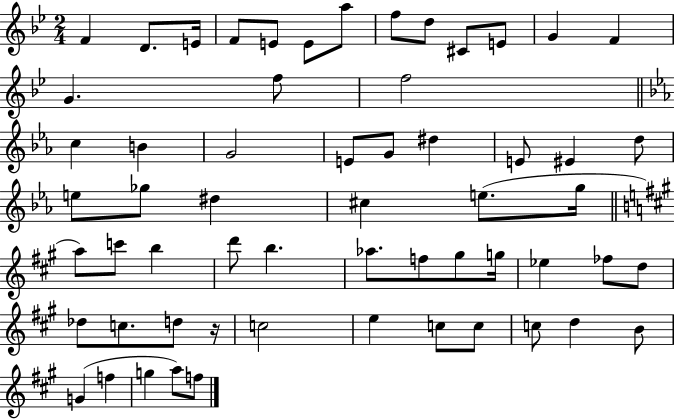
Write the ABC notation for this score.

X:1
T:
M:2/4
L:1/8
K:Bb
F2 D3/2 =E/2 | F =E =E a | f d ^C =E | G2 F2 |
G3 f | f4 ||
K:Eb
c2 =B2 | G4 | =E G ^d2 | =E ^E2 d |
=e _g ^d2 | ^c2 (=e3/2 g/2 ||
K:A
a) =c' b2 | d' b3 | _a3/2 =f g =g/2 | _e2 _f d |
_d =c3/2 =d z/2 | =c4 | e2 =c =c | =c d2 B |
(=G2 =f2 | =g2 a) =f |]